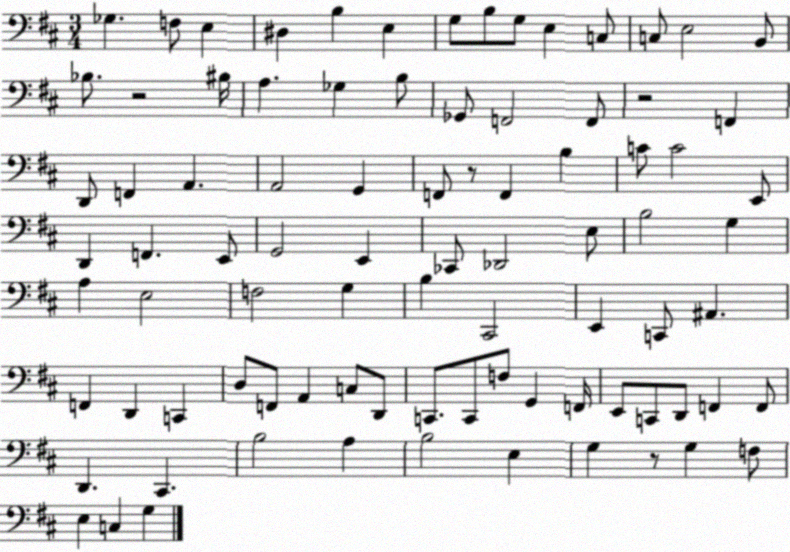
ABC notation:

X:1
T:
M:3/4
L:1/8
K:D clef=bass
_G,3 =F, E,2 | ^D,2 B,2 E,2 | G, B, G, E,2 =C, | =C, E,4 B,, |
_B,3/2 z4 ^B,/2 | A,3 _G,2 B, | _G,, =F,,4 =F,, | z4 =F,,2 |
D,, =F,,2 A,,3 | A,,4 G,,2 | =F,, z =F,,2 B,2 | =C =C4 E,, |
D,,2 =F,,3 E,, | G,,4 E,,2 | _C,, _D,,4 E, | B,4 G,2 |
A,2 E,4 | =F,4 G,2 | B,2 C,,4 | E,,2 =C,, ^A,,3 |
=F,,2 D,,2 =C,,2 | D, =F,, A,,2 =C, D,, | =C,,3/2 =C,, =F, G,,2 =F,,/2 | E,, =C,, D,, =F,,2 =F,, |
D,,3 C,,3 | B,4 A,2 | B,4 E,2 | G,2 z G,2 =F, |
E,2 =C,2 G,2 |]